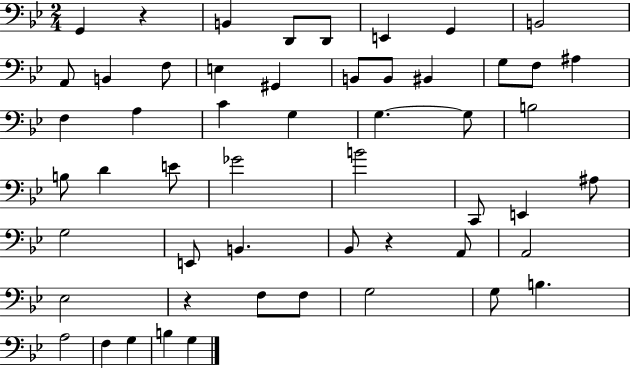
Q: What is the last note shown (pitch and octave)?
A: G3